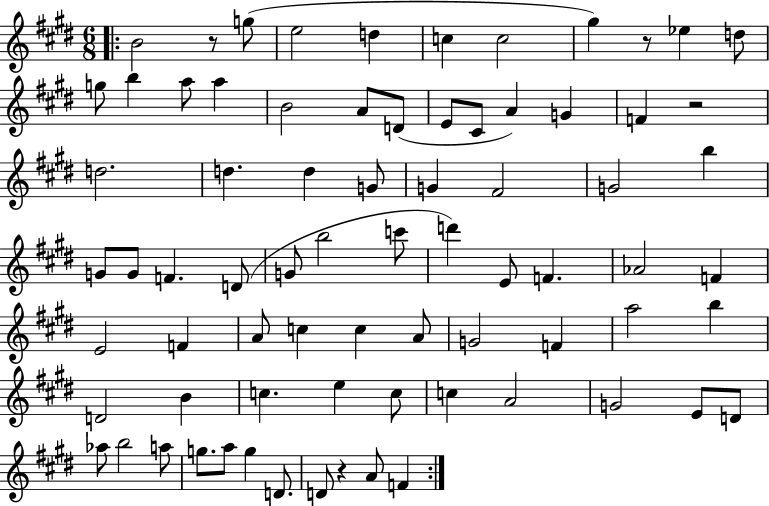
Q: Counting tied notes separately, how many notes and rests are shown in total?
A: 75